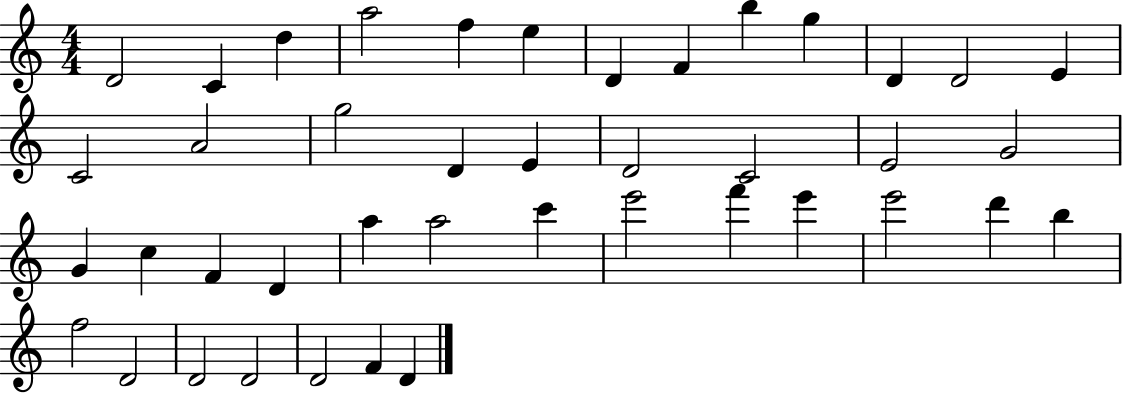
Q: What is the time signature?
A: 4/4